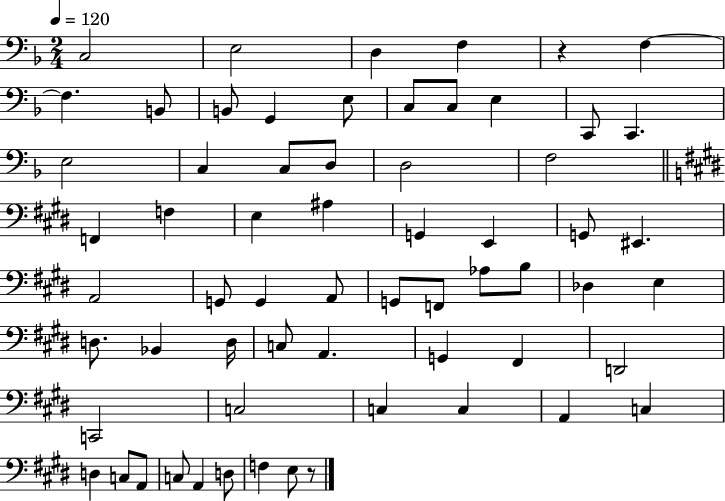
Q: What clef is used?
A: bass